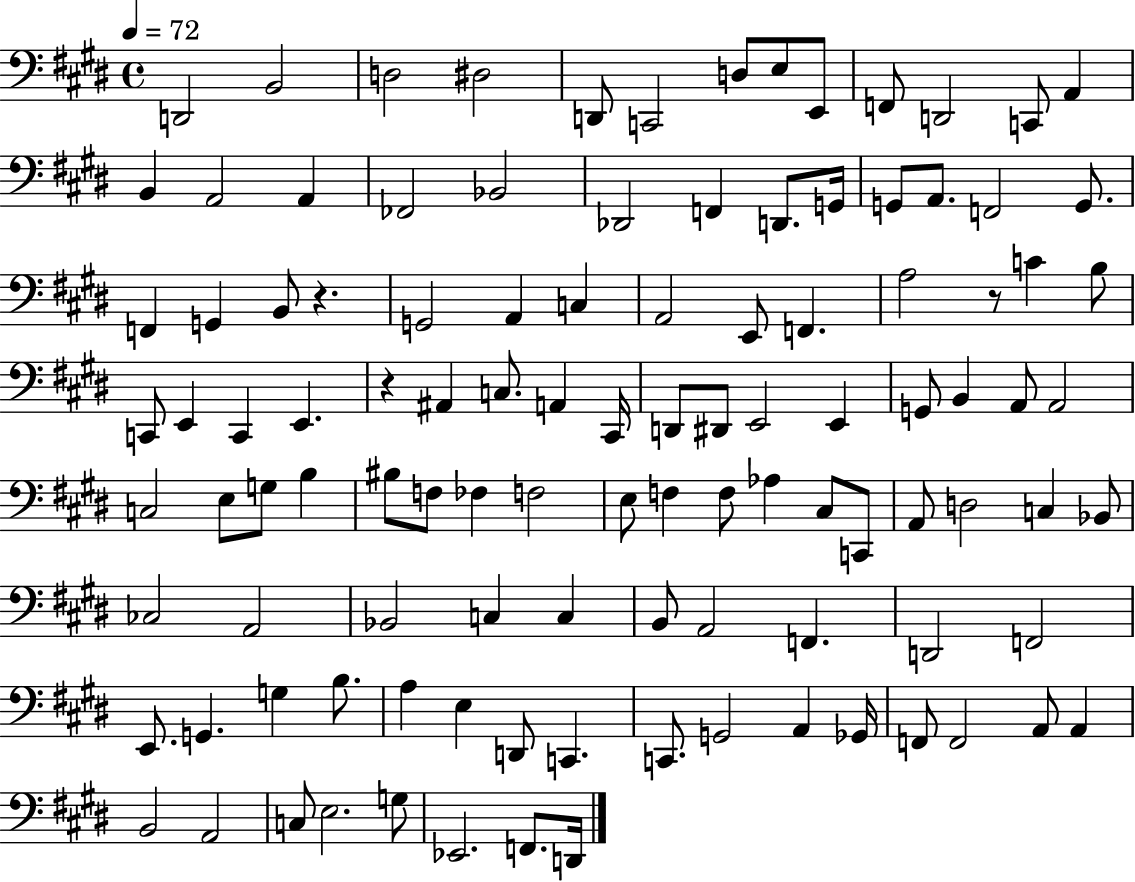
X:1
T:
M:C
L:1/8
Q:1/4=72
K:E clef=bass
=D,,4 B,,4 | =D,4 ^D,4 | =D,, =C,,4 =D, E, E,, | =F,, =D,,4 =C,, A,,2 |
B,,2 A,,4 A,,2 | _F,,4 _B,,4 | _D,,4 =F,,2 =D,,3/2 =G,,/2 | =G,, A,,3/2 =F,,4 =G,,3/2 |
=F,,2 =G,,2 B,, z3 | =G,,4 A,,2 =C,2 | A,,4 E,, =F,,3 | A,4 z =C2 B, |
=C,, E,,2 =C,,2 E,,3 | z2 ^A,,2 =C,3/2 =A,,2 ^C,,/2 | =D,, ^D,, E,,4 E,,2 | =G,, B,,2 A,, A,,4 |
=C,4 E, =G, B,2 | ^B, =F, _F,2 =F,4 | E, =F,2 =F, _A,2 C, =C,, | A,, =D,4 =C,2 _B,, |
_C,4 A,,4 | _B,,4 =C,2 =C,2 | B,, A,,4 =F,,3 | =D,,4 =F,,4 |
E,,3/2 =G,,3 =G,2 B,3/2 | A,2 E,2 =D,, =C,,3 | =C,,3/2 =G,,4 A,,2 _G,,/2 | =F,, =F,,4 A,, A,,2 |
B,,4 A,,4 | =C, E,6 =G, | _E,,6 =F,,3/2 =D,,/2 |]